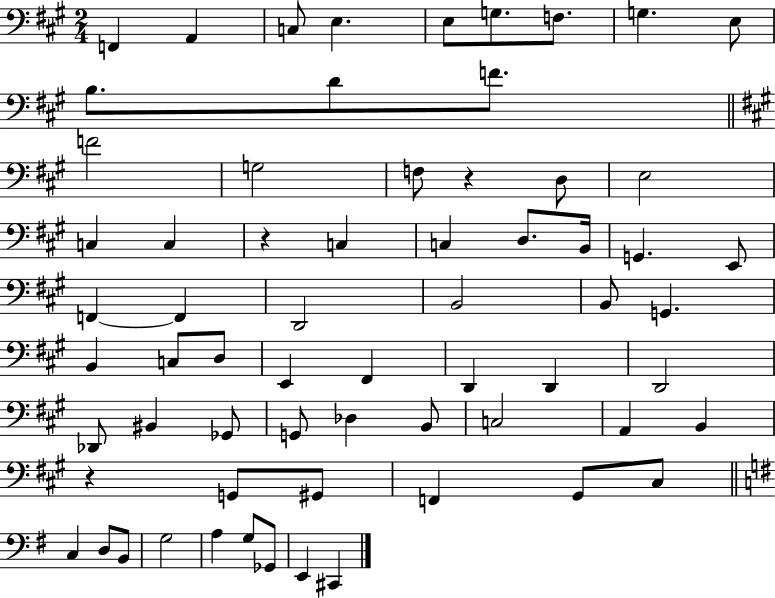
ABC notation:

X:1
T:
M:2/4
L:1/8
K:A clef=bass
=F,,2 A,,2 | =C, E,3 | E, =G,3/2 =F,3/2 | =G,3 E, |
B,3/2 D =F3/2 ||
K:A clef=bass
=F4 | =G,4 | =F, z2 D, | E,4 |
=C,2 =C,2 | z2 =C,2 | =C,2 D,3/2 B,,/2 | =G,,3 E,, |
=F,,2- =F,,2 | D,,4 | B,,4 | B,, =G,,3 |
B,,2 =C, D, | E,,2 F,,2 | D,,2 D,,2 | D,,4 |
_D,, ^B,,2 _G,, | =G,, _D,2 B,, | =C,4 | A,,2 B,,2 |
z2 =G,, ^G,, | =F,,2 G,, C, ||
K:G clef=bass
C,2 D, B,, | G,4 | A,2 G, _G,, | E,,2 ^C,,2 |]